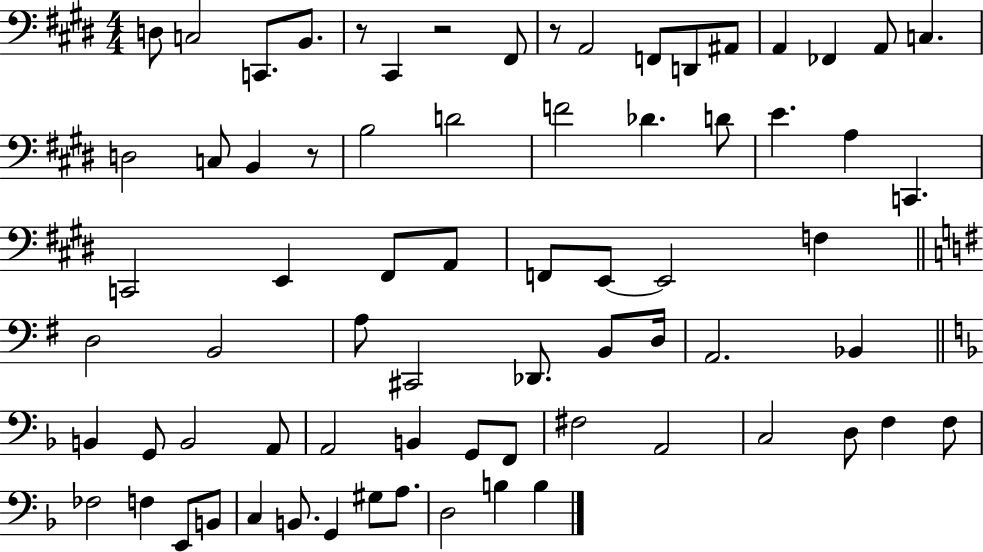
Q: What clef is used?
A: bass